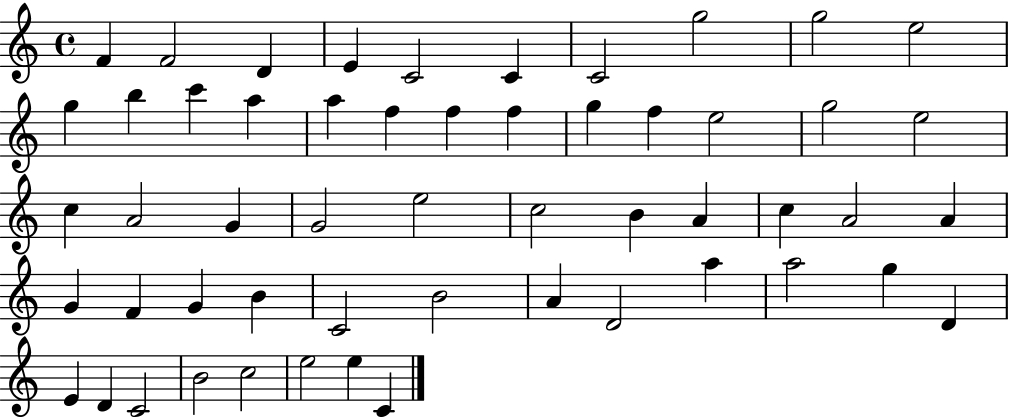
F4/q F4/h D4/q E4/q C4/h C4/q C4/h G5/h G5/h E5/h G5/q B5/q C6/q A5/q A5/q F5/q F5/q F5/q G5/q F5/q E5/h G5/h E5/h C5/q A4/h G4/q G4/h E5/h C5/h B4/q A4/q C5/q A4/h A4/q G4/q F4/q G4/q B4/q C4/h B4/h A4/q D4/h A5/q A5/h G5/q D4/q E4/q D4/q C4/h B4/h C5/h E5/h E5/q C4/q